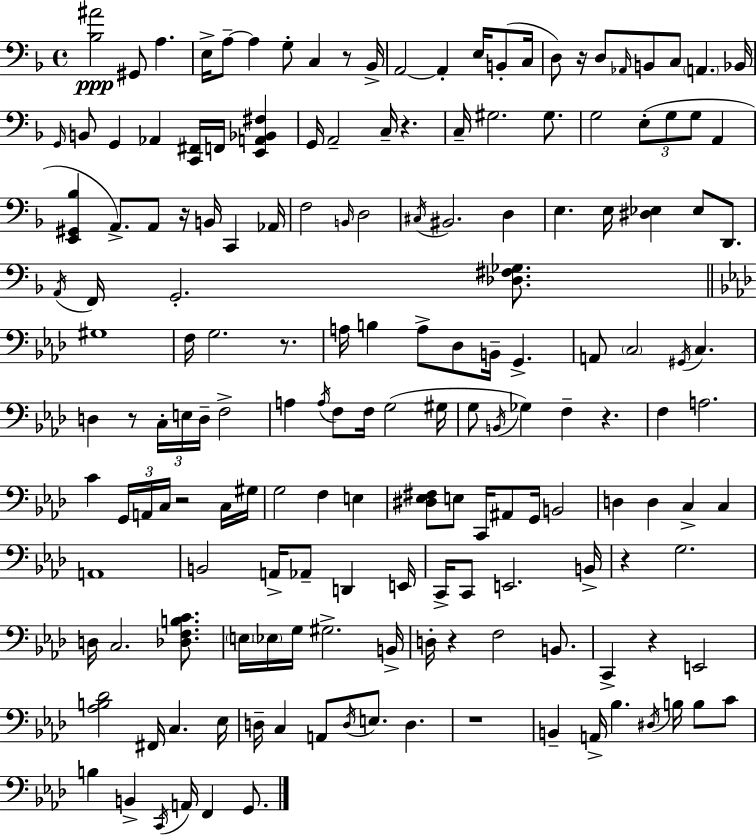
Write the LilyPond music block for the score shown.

{
  \clef bass
  \time 4/4
  \defaultTimeSignature
  \key d \minor
  <bes ais'>2\ppp gis,8 a4. | e16-> a8--~ a4 g8-. c4 r8 bes,16-> | a,2~ a,4-. e16 b,8-.( c16 | d8) r16 d8 \grace { aes,16 } b,8 c8 \parenthesize a,4. bes,16 | \break \grace { g,16 } b,8 g,4 aes,4 <c, fis,>16 f,16 <e, a, bes, fis>4 | g,16 a,2-- c16-- r4. | c16-- gis2. gis8. | g2 \tuplet 3/2 { e8-.( g8 g8 } a,4 | \break <e, gis, bes>4 a,8.->) a,8 r16 b,16 c,4 aes,16 | f2 \grace { b,16 } d2 | \acciaccatura { cis16 } bis,2. d4 | e4. e16 <dis ees>4 ees8 d,8. | \break \acciaccatura { a,16 } f,16 g,2.-. <des fis ges>8. | \bar "||" \break \key f \minor gis1 | f16 g2. r8. | a16 b4 a8-> des8 b,16-- g,4.-> | a,8 \parenthesize c2 \acciaccatura { gis,16 } c4. | \break d4 r8 \tuplet 3/2 { c16-. e16 d16-- } f2-> | a4 \acciaccatura { a16 } f8 f16 g2( gis16 | g8 \acciaccatura { b,16 } ges4) f4-- r4. | f4 a2. | \break c'4 \tuplet 3/2 { g,16 a,16 c16 } r2 c16 gis16 | g2 f4 e4 | <dis ees fis>8 e8 c,16 ais,8 g,16 b,2 | d4 d4 c4-> c4 | \break a,1 | b,2 a,16-> aes,8-- d,4 e,16 | c,16-> c,8 e,2. b,16-> | r4 g2. | \break d16 c2. <des f b c'>8. | \parenthesize e16 \parenthesize ees16 g16 gis2.-> b,16-> | d16-. r4 f2 b,8. | c,4-> r4 e,2 | \break <aes b des'>2 fis,16 c4. ees16 | d16-- c4 a,8 \acciaccatura { d16 } e8. d4. | r1 | b,4-- a,16-> bes4. \acciaccatura { dis16 } b16 b8 c'8 | \break b4 b,4-> \acciaccatura { c,16 } a,16 f,4 g,8. | \bar "|."
}